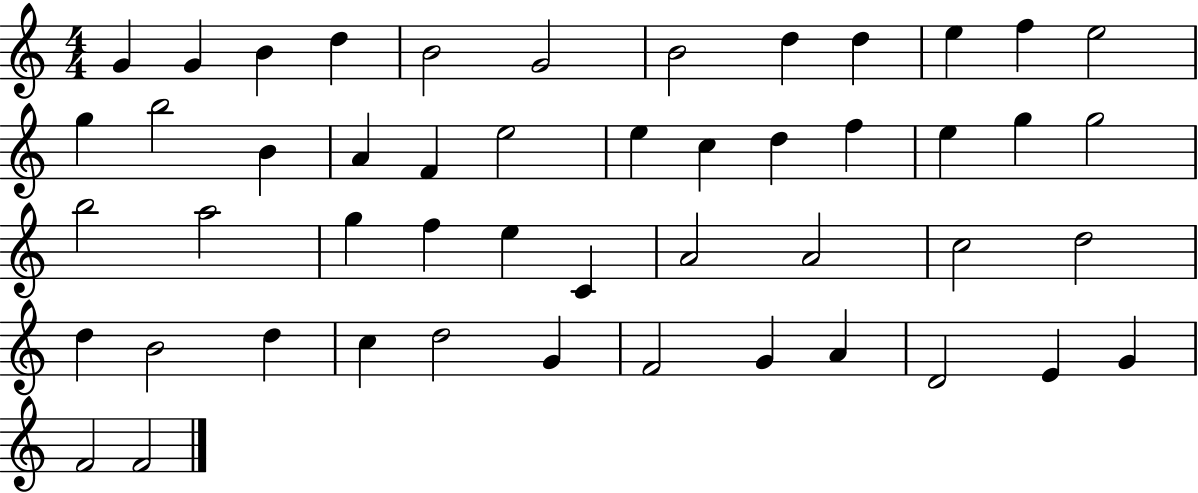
G4/q G4/q B4/q D5/q B4/h G4/h B4/h D5/q D5/q E5/q F5/q E5/h G5/q B5/h B4/q A4/q F4/q E5/h E5/q C5/q D5/q F5/q E5/q G5/q G5/h B5/h A5/h G5/q F5/q E5/q C4/q A4/h A4/h C5/h D5/h D5/q B4/h D5/q C5/q D5/h G4/q F4/h G4/q A4/q D4/h E4/q G4/q F4/h F4/h